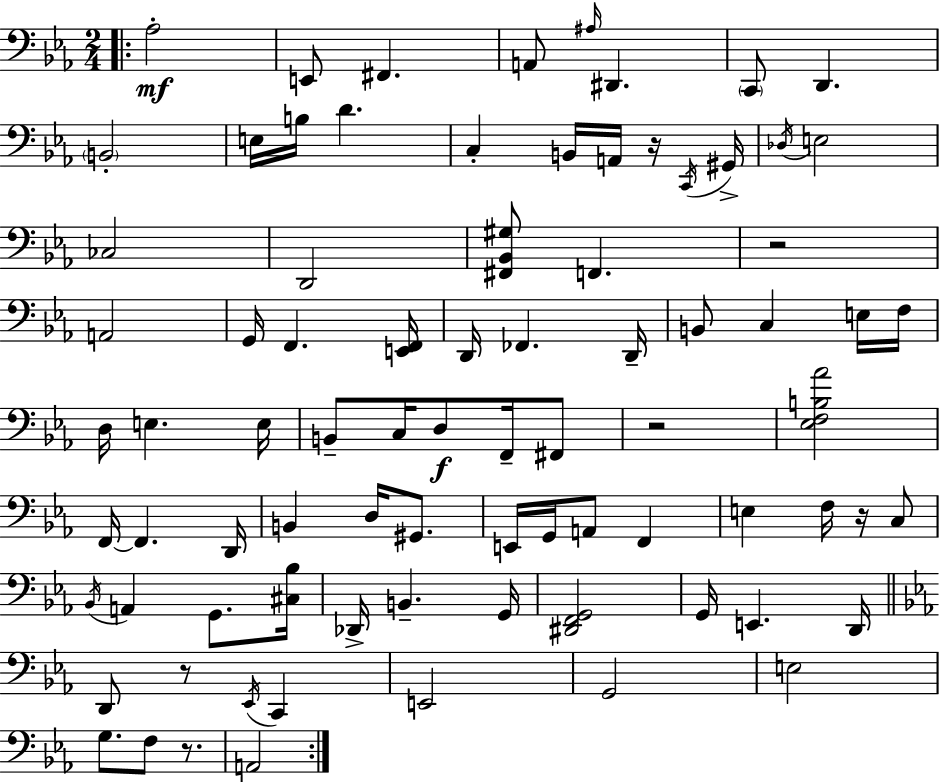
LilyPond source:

{
  \clef bass
  \numericTimeSignature
  \time 2/4
  \key c \minor
  \repeat volta 2 { \bar ".|:" aes2-.\mf | e,8 fis,4. | a,8 \grace { ais16 } dis,4. | \parenthesize c,8 d,4. | \break \parenthesize b,2-. | e16 b16 d'4. | c4-. b,16 a,16 r16 \acciaccatura { c,16 } gis,16-> | \acciaccatura { des16 } e2 | \break ces2 | d,2 | <fis, bes, gis>8 f,4. | r2 | \break a,2 | g,16 f,4. <e, f,>16 | d,16 fes,4. d,16-- | b,8 c4 e16 f16 | \break d16 e4. e16 | b,8-- c16 d8\f f,16-- fis,8 | r2 | <ees f b aes'>2 | \break f,16~ f,4. d,16 | b,4 d16 gis,8. | e,16 g,16 a,8 f,4 | e4 f16 r16 c8 | \break \acciaccatura { bes,16 } a,4 g,8. <cis bes>16 | des,16-> b,4.-- g,16 | <dis, f, g,>2 | g,16 e,4. d,16 | \break \bar "||" \break \key c \minor d,8 r8 \acciaccatura { ees,16 } c,4 | e,2 | g,2 | e2 | \break g8. f8 r8. | a,2 | }
}